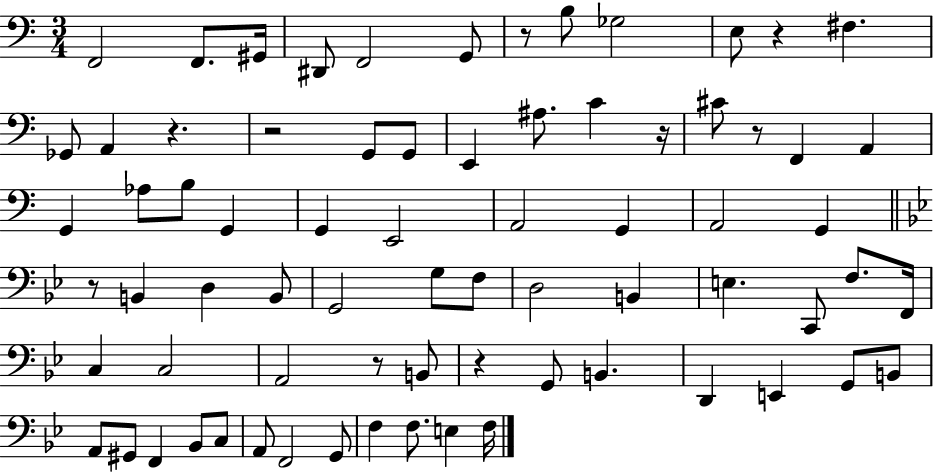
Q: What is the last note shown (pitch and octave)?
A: F3